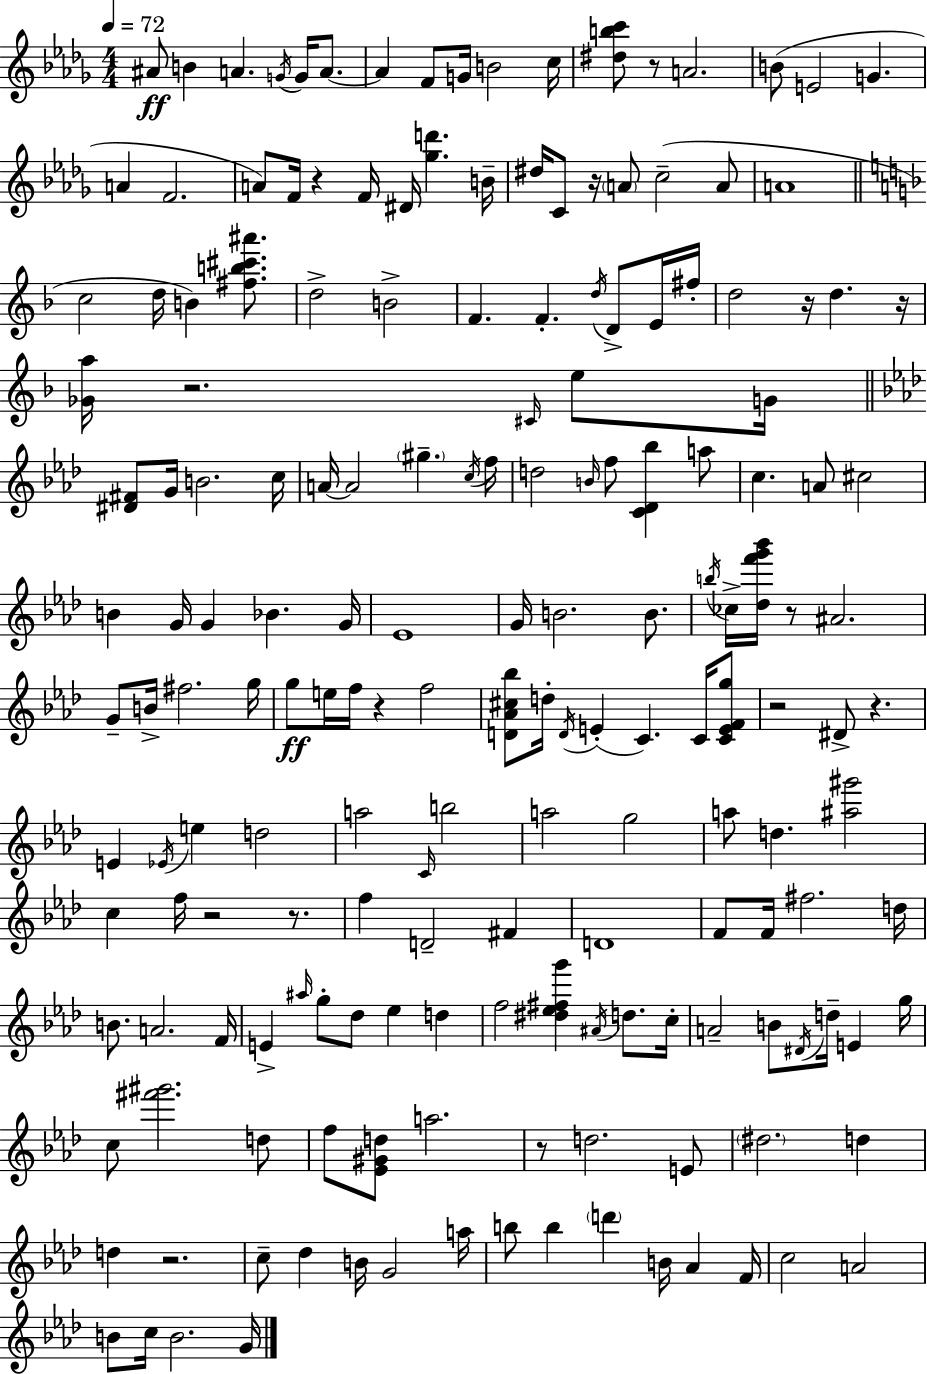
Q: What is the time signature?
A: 4/4